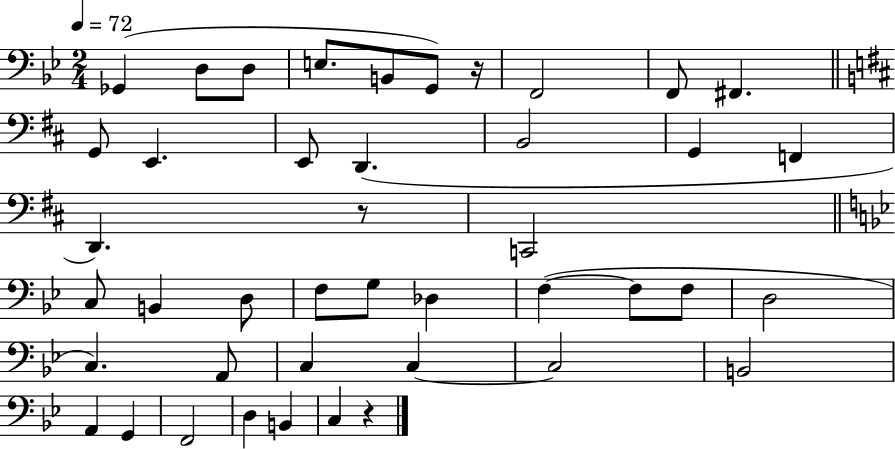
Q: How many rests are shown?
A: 3